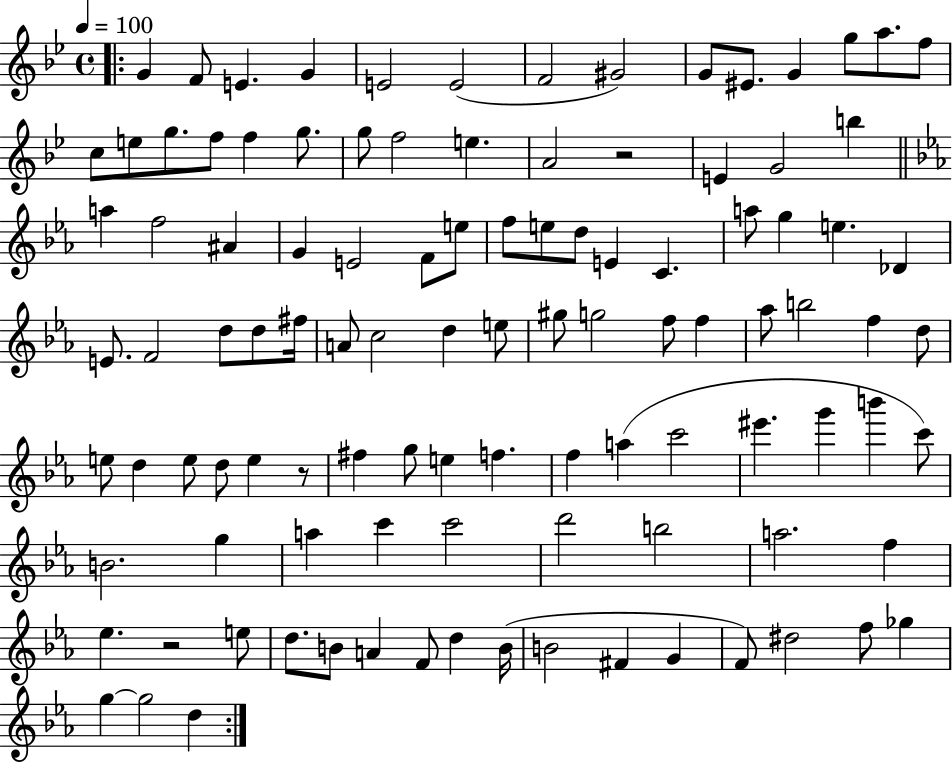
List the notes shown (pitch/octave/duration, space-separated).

G4/q F4/e E4/q. G4/q E4/h E4/h F4/h G#4/h G4/e E#4/e. G4/q G5/e A5/e. F5/e C5/e E5/e G5/e. F5/e F5/q G5/e. G5/e F5/h E5/q. A4/h R/h E4/q G4/h B5/q A5/q F5/h A#4/q G4/q E4/h F4/e E5/e F5/e E5/e D5/e E4/q C4/q. A5/e G5/q E5/q. Db4/q E4/e. F4/h D5/e D5/e F#5/s A4/e C5/h D5/q E5/e G#5/e G5/h F5/e F5/q Ab5/e B5/h F5/q D5/e E5/e D5/q E5/e D5/e E5/q R/e F#5/q G5/e E5/q F5/q. F5/q A5/q C6/h E#6/q. G6/q B6/q C6/e B4/h. G5/q A5/q C6/q C6/h D6/h B5/h A5/h. F5/q Eb5/q. R/h E5/e D5/e. B4/e A4/q F4/e D5/q B4/s B4/h F#4/q G4/q F4/e D#5/h F5/e Gb5/q G5/q G5/h D5/q